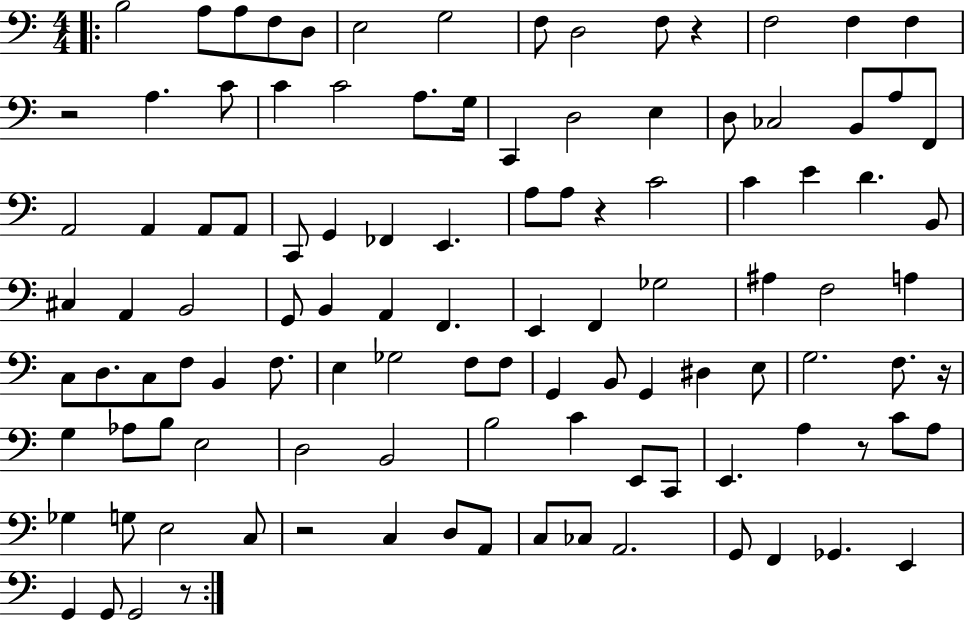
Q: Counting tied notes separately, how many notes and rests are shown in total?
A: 110